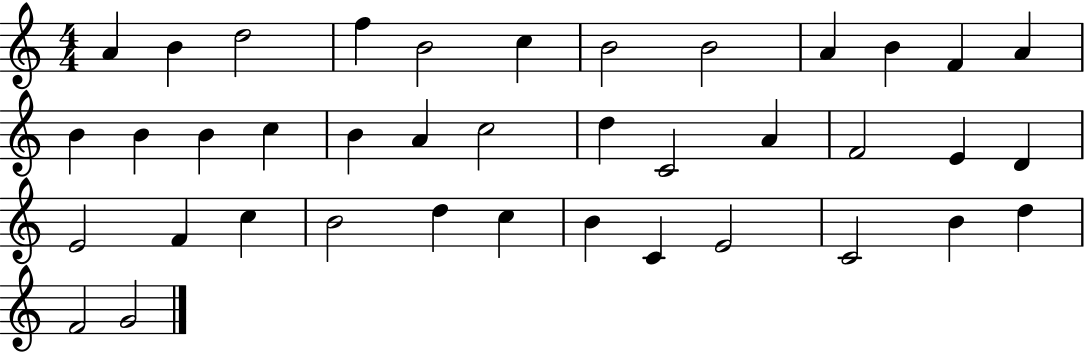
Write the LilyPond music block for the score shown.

{
  \clef treble
  \numericTimeSignature
  \time 4/4
  \key c \major
  a'4 b'4 d''2 | f''4 b'2 c''4 | b'2 b'2 | a'4 b'4 f'4 a'4 | \break b'4 b'4 b'4 c''4 | b'4 a'4 c''2 | d''4 c'2 a'4 | f'2 e'4 d'4 | \break e'2 f'4 c''4 | b'2 d''4 c''4 | b'4 c'4 e'2 | c'2 b'4 d''4 | \break f'2 g'2 | \bar "|."
}